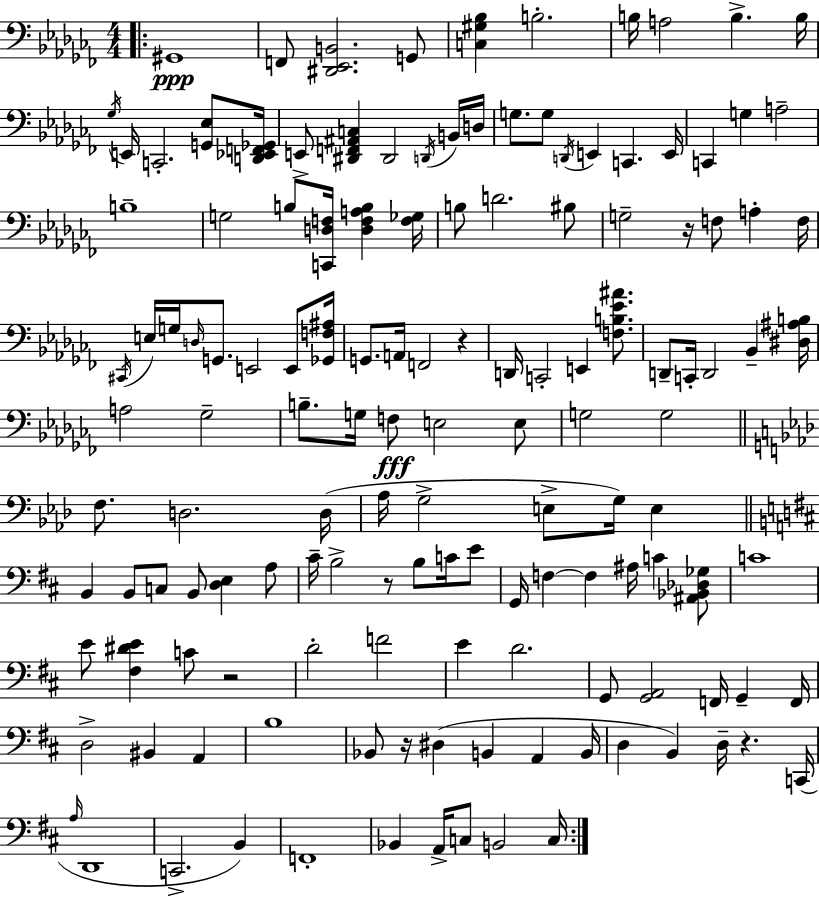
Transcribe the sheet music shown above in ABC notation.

X:1
T:
M:4/4
L:1/8
K:Abm clef=bass
|: !ppp!^G,,8 | =F,, [^D,,E,,=B,,]6 =G,, | [=C,^G,B,]2 .=B,6 | =B,/2 =A,4 !accent!=B,3 =B,/2 |
{/G,/2} =E,,/2 .=C,,6 [=G,,_E,] [=D,,_E,,=F,,_G,,]/2 | !accent!=E,, [^D,,=F,,^A,,=C,]2 ^D,,4 {/=D,,/2} =B,,/2 =D,/2 | =G,3/2 =G, {/=D,,/2} =E,,2 =C,,3 =E,,/2 | =C,,2 =G,2 !tenuto!=A,4 |
!tenuto!=B,8 | =G,4 =B, [=C,,=D,=F,]/2 [=D,=F,=A,=B,]2 [=F,_G,]/2 | =B, =D6 ^B, | !tenuto!=G,4 z/2 =F, .=A,2 =F,/2 |
{/^C,,/2} =E,/2 =G,/2 {=D,/2} =G,,3/2 =E,,4 =E,, [_G,,=F,^A,]/2 | =G,,3/2 =A,,/2 =F,,4 z2 | =D,,/2 .=C,,4 =E,,2 [=F,=B,_E^A]3/2 | !tenuto!=D,, .=C,,/2 =D,,4 !tenuto!B,,2 [^D,^A,=B,]/2 |
=A,4 !tenuto!G,4 | !tenuto!=B,3/2 =G,/2 !fff!=F, =E,4 =E, | =G,4 =G,4 ||
K:Fm clef=bass
F,3/2 =D,6 (=D,/2 | A,/2 !accent!G,4 !accent!=E, G,/2) =E,2 ||
K:D clef=bass
B,,2 B,, =C, B,, [D,E,]2 A, | !tenuto!C/2 !accent!B,4 z B, =C/2 E | G,,/2 =F,2- =F,2 ^A,/2 =C2 [^A,,_B,,_D,_G,] | =C8 |
E [F,^DE]2 =C z4 | .D4 =F4 | E2 D6 | G,, [G,,A,,]4 =F,,/2 !tenuto!G,,2 =F,,/2 |
!accent!D,4 ^B,,2 A,,2 | B,8 | _B,, z/2 (^D,2 =B,,2 A,,2 =B,,/2 | D,2 B,,2) !tenuto!D,/2 z3 (=C,,/2 |
{A,/2} D,,8 | !accent!=C,,6 B,,2) | .=F,,8 | _B,,2 !accent!A,,/2 =C, =B,,4 =C,/2 :|